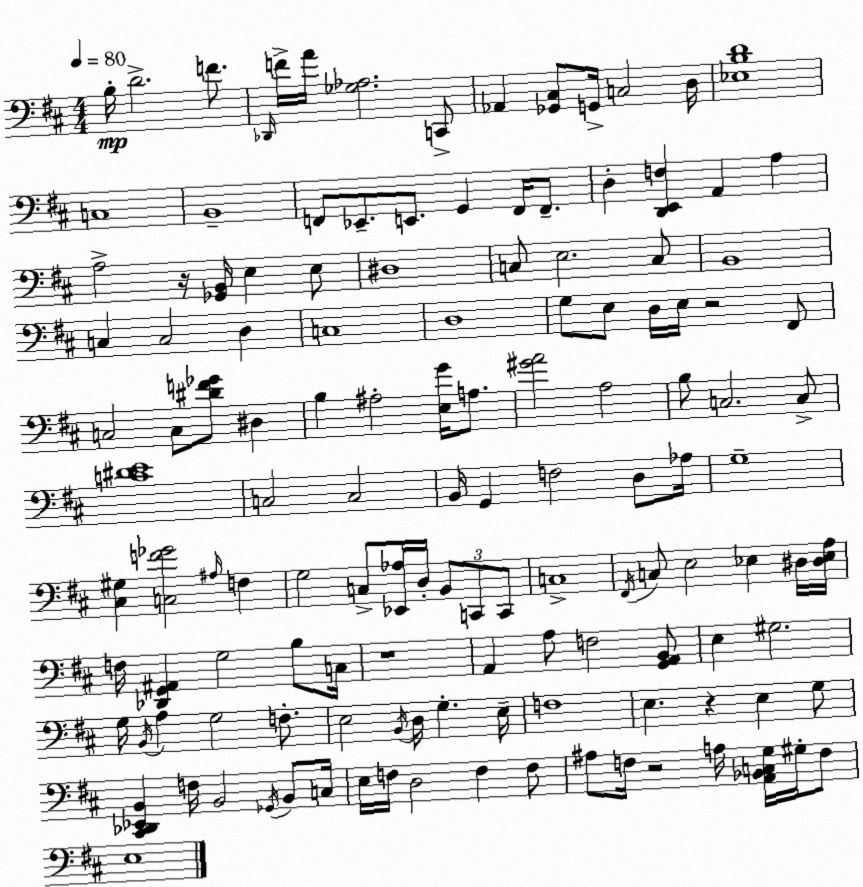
X:1
T:
M:4/4
L:1/8
Q:1/4=80
K:D clef=bass
!mp!.B,/2 !accent!D6 =F3/2 | {_D,,/2} !accent!=F/2 A/2 [_G,_A,]6 !accent!=C,, | _A,,2 [_G,,C,] !accent!=G,,/2 =C,4 D,/2 | [_E,B,D]8 |
=C,8 | !tenuto!B,,8 | =F,, !tenuto!_E,,3/2 =E,,3/2 G,,2 =F,,/2 !tenuto!=F,,3/2 | .D,2 [D,,E,,=F,]2 A,,2 A,2 |
!accent!A,4 z/2 [_G,,B,,]/2 E,2 E, | ^D,8 | =C, E,6 =C, | B,,8 |
=C,2 =C,4 D,2 | =C,8 | D,8 | G, E, D,/2 E,/2 z4 F,, |
=C,4 =C, [^D=F_G] ^D,2 | B,2 .^A,4 [E,G]/2 =A,3/2 | [^GA]4 A,4 | B, =C,6 !accent!=C, |
[=C^DE]8 | =C,4 =C,4 | B,,/2 G,,2 =F,4 D, _A,/2 | !tenuto!G,8 |
[C,^G,]2 [=C,=F_G]4 {^A,/2} =F,2 | G,4 !accent!=C, [_E,,_A,]/2 .D,/2 (3B,, =C,, =C,, | !accent!=C,8 | {/F,,/2} =C, E,4 _E,2 ^D,/2 [^D,_E,A,]/2 |
=F,/2 [_D,,G,,^A,,]2 G,4 B, =C,/2 | z8 | A,,2 A, =F,4 [G,,A,,B,,] | E,2 ^G,6 |
G,/2 {/B,,/2} A,2 G,4 .=F,3/2 | E,4 {/B,,/2} D,/2 .G,3 !tenuto!E,/2 | =F,8 | E,3 z2 E,2 G, |
[C,,_D,,_E,,B,,]2 =F,/2 B,,4 {/_G,,/2} B,, =C,/2 | E,/2 =F,/2 D,4 =F,2 =F, | ^A, =F,/2 z4 =A,/2 [=A,,_B,,=C,G,]/2 .^G,/2 =F, | E,8 |]